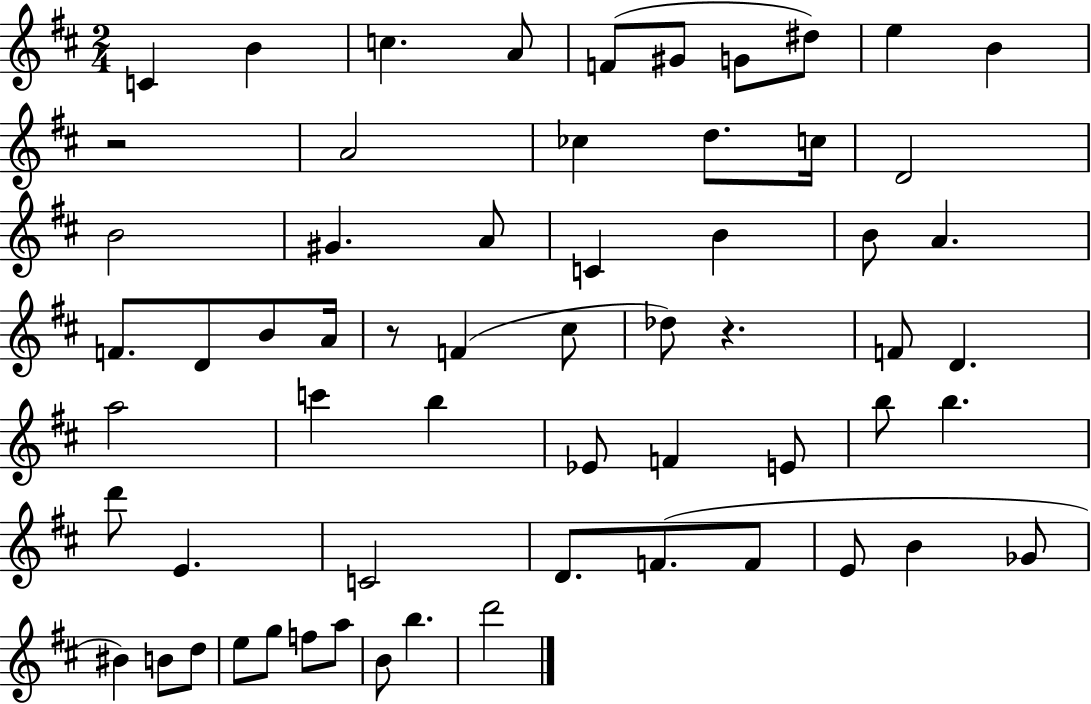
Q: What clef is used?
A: treble